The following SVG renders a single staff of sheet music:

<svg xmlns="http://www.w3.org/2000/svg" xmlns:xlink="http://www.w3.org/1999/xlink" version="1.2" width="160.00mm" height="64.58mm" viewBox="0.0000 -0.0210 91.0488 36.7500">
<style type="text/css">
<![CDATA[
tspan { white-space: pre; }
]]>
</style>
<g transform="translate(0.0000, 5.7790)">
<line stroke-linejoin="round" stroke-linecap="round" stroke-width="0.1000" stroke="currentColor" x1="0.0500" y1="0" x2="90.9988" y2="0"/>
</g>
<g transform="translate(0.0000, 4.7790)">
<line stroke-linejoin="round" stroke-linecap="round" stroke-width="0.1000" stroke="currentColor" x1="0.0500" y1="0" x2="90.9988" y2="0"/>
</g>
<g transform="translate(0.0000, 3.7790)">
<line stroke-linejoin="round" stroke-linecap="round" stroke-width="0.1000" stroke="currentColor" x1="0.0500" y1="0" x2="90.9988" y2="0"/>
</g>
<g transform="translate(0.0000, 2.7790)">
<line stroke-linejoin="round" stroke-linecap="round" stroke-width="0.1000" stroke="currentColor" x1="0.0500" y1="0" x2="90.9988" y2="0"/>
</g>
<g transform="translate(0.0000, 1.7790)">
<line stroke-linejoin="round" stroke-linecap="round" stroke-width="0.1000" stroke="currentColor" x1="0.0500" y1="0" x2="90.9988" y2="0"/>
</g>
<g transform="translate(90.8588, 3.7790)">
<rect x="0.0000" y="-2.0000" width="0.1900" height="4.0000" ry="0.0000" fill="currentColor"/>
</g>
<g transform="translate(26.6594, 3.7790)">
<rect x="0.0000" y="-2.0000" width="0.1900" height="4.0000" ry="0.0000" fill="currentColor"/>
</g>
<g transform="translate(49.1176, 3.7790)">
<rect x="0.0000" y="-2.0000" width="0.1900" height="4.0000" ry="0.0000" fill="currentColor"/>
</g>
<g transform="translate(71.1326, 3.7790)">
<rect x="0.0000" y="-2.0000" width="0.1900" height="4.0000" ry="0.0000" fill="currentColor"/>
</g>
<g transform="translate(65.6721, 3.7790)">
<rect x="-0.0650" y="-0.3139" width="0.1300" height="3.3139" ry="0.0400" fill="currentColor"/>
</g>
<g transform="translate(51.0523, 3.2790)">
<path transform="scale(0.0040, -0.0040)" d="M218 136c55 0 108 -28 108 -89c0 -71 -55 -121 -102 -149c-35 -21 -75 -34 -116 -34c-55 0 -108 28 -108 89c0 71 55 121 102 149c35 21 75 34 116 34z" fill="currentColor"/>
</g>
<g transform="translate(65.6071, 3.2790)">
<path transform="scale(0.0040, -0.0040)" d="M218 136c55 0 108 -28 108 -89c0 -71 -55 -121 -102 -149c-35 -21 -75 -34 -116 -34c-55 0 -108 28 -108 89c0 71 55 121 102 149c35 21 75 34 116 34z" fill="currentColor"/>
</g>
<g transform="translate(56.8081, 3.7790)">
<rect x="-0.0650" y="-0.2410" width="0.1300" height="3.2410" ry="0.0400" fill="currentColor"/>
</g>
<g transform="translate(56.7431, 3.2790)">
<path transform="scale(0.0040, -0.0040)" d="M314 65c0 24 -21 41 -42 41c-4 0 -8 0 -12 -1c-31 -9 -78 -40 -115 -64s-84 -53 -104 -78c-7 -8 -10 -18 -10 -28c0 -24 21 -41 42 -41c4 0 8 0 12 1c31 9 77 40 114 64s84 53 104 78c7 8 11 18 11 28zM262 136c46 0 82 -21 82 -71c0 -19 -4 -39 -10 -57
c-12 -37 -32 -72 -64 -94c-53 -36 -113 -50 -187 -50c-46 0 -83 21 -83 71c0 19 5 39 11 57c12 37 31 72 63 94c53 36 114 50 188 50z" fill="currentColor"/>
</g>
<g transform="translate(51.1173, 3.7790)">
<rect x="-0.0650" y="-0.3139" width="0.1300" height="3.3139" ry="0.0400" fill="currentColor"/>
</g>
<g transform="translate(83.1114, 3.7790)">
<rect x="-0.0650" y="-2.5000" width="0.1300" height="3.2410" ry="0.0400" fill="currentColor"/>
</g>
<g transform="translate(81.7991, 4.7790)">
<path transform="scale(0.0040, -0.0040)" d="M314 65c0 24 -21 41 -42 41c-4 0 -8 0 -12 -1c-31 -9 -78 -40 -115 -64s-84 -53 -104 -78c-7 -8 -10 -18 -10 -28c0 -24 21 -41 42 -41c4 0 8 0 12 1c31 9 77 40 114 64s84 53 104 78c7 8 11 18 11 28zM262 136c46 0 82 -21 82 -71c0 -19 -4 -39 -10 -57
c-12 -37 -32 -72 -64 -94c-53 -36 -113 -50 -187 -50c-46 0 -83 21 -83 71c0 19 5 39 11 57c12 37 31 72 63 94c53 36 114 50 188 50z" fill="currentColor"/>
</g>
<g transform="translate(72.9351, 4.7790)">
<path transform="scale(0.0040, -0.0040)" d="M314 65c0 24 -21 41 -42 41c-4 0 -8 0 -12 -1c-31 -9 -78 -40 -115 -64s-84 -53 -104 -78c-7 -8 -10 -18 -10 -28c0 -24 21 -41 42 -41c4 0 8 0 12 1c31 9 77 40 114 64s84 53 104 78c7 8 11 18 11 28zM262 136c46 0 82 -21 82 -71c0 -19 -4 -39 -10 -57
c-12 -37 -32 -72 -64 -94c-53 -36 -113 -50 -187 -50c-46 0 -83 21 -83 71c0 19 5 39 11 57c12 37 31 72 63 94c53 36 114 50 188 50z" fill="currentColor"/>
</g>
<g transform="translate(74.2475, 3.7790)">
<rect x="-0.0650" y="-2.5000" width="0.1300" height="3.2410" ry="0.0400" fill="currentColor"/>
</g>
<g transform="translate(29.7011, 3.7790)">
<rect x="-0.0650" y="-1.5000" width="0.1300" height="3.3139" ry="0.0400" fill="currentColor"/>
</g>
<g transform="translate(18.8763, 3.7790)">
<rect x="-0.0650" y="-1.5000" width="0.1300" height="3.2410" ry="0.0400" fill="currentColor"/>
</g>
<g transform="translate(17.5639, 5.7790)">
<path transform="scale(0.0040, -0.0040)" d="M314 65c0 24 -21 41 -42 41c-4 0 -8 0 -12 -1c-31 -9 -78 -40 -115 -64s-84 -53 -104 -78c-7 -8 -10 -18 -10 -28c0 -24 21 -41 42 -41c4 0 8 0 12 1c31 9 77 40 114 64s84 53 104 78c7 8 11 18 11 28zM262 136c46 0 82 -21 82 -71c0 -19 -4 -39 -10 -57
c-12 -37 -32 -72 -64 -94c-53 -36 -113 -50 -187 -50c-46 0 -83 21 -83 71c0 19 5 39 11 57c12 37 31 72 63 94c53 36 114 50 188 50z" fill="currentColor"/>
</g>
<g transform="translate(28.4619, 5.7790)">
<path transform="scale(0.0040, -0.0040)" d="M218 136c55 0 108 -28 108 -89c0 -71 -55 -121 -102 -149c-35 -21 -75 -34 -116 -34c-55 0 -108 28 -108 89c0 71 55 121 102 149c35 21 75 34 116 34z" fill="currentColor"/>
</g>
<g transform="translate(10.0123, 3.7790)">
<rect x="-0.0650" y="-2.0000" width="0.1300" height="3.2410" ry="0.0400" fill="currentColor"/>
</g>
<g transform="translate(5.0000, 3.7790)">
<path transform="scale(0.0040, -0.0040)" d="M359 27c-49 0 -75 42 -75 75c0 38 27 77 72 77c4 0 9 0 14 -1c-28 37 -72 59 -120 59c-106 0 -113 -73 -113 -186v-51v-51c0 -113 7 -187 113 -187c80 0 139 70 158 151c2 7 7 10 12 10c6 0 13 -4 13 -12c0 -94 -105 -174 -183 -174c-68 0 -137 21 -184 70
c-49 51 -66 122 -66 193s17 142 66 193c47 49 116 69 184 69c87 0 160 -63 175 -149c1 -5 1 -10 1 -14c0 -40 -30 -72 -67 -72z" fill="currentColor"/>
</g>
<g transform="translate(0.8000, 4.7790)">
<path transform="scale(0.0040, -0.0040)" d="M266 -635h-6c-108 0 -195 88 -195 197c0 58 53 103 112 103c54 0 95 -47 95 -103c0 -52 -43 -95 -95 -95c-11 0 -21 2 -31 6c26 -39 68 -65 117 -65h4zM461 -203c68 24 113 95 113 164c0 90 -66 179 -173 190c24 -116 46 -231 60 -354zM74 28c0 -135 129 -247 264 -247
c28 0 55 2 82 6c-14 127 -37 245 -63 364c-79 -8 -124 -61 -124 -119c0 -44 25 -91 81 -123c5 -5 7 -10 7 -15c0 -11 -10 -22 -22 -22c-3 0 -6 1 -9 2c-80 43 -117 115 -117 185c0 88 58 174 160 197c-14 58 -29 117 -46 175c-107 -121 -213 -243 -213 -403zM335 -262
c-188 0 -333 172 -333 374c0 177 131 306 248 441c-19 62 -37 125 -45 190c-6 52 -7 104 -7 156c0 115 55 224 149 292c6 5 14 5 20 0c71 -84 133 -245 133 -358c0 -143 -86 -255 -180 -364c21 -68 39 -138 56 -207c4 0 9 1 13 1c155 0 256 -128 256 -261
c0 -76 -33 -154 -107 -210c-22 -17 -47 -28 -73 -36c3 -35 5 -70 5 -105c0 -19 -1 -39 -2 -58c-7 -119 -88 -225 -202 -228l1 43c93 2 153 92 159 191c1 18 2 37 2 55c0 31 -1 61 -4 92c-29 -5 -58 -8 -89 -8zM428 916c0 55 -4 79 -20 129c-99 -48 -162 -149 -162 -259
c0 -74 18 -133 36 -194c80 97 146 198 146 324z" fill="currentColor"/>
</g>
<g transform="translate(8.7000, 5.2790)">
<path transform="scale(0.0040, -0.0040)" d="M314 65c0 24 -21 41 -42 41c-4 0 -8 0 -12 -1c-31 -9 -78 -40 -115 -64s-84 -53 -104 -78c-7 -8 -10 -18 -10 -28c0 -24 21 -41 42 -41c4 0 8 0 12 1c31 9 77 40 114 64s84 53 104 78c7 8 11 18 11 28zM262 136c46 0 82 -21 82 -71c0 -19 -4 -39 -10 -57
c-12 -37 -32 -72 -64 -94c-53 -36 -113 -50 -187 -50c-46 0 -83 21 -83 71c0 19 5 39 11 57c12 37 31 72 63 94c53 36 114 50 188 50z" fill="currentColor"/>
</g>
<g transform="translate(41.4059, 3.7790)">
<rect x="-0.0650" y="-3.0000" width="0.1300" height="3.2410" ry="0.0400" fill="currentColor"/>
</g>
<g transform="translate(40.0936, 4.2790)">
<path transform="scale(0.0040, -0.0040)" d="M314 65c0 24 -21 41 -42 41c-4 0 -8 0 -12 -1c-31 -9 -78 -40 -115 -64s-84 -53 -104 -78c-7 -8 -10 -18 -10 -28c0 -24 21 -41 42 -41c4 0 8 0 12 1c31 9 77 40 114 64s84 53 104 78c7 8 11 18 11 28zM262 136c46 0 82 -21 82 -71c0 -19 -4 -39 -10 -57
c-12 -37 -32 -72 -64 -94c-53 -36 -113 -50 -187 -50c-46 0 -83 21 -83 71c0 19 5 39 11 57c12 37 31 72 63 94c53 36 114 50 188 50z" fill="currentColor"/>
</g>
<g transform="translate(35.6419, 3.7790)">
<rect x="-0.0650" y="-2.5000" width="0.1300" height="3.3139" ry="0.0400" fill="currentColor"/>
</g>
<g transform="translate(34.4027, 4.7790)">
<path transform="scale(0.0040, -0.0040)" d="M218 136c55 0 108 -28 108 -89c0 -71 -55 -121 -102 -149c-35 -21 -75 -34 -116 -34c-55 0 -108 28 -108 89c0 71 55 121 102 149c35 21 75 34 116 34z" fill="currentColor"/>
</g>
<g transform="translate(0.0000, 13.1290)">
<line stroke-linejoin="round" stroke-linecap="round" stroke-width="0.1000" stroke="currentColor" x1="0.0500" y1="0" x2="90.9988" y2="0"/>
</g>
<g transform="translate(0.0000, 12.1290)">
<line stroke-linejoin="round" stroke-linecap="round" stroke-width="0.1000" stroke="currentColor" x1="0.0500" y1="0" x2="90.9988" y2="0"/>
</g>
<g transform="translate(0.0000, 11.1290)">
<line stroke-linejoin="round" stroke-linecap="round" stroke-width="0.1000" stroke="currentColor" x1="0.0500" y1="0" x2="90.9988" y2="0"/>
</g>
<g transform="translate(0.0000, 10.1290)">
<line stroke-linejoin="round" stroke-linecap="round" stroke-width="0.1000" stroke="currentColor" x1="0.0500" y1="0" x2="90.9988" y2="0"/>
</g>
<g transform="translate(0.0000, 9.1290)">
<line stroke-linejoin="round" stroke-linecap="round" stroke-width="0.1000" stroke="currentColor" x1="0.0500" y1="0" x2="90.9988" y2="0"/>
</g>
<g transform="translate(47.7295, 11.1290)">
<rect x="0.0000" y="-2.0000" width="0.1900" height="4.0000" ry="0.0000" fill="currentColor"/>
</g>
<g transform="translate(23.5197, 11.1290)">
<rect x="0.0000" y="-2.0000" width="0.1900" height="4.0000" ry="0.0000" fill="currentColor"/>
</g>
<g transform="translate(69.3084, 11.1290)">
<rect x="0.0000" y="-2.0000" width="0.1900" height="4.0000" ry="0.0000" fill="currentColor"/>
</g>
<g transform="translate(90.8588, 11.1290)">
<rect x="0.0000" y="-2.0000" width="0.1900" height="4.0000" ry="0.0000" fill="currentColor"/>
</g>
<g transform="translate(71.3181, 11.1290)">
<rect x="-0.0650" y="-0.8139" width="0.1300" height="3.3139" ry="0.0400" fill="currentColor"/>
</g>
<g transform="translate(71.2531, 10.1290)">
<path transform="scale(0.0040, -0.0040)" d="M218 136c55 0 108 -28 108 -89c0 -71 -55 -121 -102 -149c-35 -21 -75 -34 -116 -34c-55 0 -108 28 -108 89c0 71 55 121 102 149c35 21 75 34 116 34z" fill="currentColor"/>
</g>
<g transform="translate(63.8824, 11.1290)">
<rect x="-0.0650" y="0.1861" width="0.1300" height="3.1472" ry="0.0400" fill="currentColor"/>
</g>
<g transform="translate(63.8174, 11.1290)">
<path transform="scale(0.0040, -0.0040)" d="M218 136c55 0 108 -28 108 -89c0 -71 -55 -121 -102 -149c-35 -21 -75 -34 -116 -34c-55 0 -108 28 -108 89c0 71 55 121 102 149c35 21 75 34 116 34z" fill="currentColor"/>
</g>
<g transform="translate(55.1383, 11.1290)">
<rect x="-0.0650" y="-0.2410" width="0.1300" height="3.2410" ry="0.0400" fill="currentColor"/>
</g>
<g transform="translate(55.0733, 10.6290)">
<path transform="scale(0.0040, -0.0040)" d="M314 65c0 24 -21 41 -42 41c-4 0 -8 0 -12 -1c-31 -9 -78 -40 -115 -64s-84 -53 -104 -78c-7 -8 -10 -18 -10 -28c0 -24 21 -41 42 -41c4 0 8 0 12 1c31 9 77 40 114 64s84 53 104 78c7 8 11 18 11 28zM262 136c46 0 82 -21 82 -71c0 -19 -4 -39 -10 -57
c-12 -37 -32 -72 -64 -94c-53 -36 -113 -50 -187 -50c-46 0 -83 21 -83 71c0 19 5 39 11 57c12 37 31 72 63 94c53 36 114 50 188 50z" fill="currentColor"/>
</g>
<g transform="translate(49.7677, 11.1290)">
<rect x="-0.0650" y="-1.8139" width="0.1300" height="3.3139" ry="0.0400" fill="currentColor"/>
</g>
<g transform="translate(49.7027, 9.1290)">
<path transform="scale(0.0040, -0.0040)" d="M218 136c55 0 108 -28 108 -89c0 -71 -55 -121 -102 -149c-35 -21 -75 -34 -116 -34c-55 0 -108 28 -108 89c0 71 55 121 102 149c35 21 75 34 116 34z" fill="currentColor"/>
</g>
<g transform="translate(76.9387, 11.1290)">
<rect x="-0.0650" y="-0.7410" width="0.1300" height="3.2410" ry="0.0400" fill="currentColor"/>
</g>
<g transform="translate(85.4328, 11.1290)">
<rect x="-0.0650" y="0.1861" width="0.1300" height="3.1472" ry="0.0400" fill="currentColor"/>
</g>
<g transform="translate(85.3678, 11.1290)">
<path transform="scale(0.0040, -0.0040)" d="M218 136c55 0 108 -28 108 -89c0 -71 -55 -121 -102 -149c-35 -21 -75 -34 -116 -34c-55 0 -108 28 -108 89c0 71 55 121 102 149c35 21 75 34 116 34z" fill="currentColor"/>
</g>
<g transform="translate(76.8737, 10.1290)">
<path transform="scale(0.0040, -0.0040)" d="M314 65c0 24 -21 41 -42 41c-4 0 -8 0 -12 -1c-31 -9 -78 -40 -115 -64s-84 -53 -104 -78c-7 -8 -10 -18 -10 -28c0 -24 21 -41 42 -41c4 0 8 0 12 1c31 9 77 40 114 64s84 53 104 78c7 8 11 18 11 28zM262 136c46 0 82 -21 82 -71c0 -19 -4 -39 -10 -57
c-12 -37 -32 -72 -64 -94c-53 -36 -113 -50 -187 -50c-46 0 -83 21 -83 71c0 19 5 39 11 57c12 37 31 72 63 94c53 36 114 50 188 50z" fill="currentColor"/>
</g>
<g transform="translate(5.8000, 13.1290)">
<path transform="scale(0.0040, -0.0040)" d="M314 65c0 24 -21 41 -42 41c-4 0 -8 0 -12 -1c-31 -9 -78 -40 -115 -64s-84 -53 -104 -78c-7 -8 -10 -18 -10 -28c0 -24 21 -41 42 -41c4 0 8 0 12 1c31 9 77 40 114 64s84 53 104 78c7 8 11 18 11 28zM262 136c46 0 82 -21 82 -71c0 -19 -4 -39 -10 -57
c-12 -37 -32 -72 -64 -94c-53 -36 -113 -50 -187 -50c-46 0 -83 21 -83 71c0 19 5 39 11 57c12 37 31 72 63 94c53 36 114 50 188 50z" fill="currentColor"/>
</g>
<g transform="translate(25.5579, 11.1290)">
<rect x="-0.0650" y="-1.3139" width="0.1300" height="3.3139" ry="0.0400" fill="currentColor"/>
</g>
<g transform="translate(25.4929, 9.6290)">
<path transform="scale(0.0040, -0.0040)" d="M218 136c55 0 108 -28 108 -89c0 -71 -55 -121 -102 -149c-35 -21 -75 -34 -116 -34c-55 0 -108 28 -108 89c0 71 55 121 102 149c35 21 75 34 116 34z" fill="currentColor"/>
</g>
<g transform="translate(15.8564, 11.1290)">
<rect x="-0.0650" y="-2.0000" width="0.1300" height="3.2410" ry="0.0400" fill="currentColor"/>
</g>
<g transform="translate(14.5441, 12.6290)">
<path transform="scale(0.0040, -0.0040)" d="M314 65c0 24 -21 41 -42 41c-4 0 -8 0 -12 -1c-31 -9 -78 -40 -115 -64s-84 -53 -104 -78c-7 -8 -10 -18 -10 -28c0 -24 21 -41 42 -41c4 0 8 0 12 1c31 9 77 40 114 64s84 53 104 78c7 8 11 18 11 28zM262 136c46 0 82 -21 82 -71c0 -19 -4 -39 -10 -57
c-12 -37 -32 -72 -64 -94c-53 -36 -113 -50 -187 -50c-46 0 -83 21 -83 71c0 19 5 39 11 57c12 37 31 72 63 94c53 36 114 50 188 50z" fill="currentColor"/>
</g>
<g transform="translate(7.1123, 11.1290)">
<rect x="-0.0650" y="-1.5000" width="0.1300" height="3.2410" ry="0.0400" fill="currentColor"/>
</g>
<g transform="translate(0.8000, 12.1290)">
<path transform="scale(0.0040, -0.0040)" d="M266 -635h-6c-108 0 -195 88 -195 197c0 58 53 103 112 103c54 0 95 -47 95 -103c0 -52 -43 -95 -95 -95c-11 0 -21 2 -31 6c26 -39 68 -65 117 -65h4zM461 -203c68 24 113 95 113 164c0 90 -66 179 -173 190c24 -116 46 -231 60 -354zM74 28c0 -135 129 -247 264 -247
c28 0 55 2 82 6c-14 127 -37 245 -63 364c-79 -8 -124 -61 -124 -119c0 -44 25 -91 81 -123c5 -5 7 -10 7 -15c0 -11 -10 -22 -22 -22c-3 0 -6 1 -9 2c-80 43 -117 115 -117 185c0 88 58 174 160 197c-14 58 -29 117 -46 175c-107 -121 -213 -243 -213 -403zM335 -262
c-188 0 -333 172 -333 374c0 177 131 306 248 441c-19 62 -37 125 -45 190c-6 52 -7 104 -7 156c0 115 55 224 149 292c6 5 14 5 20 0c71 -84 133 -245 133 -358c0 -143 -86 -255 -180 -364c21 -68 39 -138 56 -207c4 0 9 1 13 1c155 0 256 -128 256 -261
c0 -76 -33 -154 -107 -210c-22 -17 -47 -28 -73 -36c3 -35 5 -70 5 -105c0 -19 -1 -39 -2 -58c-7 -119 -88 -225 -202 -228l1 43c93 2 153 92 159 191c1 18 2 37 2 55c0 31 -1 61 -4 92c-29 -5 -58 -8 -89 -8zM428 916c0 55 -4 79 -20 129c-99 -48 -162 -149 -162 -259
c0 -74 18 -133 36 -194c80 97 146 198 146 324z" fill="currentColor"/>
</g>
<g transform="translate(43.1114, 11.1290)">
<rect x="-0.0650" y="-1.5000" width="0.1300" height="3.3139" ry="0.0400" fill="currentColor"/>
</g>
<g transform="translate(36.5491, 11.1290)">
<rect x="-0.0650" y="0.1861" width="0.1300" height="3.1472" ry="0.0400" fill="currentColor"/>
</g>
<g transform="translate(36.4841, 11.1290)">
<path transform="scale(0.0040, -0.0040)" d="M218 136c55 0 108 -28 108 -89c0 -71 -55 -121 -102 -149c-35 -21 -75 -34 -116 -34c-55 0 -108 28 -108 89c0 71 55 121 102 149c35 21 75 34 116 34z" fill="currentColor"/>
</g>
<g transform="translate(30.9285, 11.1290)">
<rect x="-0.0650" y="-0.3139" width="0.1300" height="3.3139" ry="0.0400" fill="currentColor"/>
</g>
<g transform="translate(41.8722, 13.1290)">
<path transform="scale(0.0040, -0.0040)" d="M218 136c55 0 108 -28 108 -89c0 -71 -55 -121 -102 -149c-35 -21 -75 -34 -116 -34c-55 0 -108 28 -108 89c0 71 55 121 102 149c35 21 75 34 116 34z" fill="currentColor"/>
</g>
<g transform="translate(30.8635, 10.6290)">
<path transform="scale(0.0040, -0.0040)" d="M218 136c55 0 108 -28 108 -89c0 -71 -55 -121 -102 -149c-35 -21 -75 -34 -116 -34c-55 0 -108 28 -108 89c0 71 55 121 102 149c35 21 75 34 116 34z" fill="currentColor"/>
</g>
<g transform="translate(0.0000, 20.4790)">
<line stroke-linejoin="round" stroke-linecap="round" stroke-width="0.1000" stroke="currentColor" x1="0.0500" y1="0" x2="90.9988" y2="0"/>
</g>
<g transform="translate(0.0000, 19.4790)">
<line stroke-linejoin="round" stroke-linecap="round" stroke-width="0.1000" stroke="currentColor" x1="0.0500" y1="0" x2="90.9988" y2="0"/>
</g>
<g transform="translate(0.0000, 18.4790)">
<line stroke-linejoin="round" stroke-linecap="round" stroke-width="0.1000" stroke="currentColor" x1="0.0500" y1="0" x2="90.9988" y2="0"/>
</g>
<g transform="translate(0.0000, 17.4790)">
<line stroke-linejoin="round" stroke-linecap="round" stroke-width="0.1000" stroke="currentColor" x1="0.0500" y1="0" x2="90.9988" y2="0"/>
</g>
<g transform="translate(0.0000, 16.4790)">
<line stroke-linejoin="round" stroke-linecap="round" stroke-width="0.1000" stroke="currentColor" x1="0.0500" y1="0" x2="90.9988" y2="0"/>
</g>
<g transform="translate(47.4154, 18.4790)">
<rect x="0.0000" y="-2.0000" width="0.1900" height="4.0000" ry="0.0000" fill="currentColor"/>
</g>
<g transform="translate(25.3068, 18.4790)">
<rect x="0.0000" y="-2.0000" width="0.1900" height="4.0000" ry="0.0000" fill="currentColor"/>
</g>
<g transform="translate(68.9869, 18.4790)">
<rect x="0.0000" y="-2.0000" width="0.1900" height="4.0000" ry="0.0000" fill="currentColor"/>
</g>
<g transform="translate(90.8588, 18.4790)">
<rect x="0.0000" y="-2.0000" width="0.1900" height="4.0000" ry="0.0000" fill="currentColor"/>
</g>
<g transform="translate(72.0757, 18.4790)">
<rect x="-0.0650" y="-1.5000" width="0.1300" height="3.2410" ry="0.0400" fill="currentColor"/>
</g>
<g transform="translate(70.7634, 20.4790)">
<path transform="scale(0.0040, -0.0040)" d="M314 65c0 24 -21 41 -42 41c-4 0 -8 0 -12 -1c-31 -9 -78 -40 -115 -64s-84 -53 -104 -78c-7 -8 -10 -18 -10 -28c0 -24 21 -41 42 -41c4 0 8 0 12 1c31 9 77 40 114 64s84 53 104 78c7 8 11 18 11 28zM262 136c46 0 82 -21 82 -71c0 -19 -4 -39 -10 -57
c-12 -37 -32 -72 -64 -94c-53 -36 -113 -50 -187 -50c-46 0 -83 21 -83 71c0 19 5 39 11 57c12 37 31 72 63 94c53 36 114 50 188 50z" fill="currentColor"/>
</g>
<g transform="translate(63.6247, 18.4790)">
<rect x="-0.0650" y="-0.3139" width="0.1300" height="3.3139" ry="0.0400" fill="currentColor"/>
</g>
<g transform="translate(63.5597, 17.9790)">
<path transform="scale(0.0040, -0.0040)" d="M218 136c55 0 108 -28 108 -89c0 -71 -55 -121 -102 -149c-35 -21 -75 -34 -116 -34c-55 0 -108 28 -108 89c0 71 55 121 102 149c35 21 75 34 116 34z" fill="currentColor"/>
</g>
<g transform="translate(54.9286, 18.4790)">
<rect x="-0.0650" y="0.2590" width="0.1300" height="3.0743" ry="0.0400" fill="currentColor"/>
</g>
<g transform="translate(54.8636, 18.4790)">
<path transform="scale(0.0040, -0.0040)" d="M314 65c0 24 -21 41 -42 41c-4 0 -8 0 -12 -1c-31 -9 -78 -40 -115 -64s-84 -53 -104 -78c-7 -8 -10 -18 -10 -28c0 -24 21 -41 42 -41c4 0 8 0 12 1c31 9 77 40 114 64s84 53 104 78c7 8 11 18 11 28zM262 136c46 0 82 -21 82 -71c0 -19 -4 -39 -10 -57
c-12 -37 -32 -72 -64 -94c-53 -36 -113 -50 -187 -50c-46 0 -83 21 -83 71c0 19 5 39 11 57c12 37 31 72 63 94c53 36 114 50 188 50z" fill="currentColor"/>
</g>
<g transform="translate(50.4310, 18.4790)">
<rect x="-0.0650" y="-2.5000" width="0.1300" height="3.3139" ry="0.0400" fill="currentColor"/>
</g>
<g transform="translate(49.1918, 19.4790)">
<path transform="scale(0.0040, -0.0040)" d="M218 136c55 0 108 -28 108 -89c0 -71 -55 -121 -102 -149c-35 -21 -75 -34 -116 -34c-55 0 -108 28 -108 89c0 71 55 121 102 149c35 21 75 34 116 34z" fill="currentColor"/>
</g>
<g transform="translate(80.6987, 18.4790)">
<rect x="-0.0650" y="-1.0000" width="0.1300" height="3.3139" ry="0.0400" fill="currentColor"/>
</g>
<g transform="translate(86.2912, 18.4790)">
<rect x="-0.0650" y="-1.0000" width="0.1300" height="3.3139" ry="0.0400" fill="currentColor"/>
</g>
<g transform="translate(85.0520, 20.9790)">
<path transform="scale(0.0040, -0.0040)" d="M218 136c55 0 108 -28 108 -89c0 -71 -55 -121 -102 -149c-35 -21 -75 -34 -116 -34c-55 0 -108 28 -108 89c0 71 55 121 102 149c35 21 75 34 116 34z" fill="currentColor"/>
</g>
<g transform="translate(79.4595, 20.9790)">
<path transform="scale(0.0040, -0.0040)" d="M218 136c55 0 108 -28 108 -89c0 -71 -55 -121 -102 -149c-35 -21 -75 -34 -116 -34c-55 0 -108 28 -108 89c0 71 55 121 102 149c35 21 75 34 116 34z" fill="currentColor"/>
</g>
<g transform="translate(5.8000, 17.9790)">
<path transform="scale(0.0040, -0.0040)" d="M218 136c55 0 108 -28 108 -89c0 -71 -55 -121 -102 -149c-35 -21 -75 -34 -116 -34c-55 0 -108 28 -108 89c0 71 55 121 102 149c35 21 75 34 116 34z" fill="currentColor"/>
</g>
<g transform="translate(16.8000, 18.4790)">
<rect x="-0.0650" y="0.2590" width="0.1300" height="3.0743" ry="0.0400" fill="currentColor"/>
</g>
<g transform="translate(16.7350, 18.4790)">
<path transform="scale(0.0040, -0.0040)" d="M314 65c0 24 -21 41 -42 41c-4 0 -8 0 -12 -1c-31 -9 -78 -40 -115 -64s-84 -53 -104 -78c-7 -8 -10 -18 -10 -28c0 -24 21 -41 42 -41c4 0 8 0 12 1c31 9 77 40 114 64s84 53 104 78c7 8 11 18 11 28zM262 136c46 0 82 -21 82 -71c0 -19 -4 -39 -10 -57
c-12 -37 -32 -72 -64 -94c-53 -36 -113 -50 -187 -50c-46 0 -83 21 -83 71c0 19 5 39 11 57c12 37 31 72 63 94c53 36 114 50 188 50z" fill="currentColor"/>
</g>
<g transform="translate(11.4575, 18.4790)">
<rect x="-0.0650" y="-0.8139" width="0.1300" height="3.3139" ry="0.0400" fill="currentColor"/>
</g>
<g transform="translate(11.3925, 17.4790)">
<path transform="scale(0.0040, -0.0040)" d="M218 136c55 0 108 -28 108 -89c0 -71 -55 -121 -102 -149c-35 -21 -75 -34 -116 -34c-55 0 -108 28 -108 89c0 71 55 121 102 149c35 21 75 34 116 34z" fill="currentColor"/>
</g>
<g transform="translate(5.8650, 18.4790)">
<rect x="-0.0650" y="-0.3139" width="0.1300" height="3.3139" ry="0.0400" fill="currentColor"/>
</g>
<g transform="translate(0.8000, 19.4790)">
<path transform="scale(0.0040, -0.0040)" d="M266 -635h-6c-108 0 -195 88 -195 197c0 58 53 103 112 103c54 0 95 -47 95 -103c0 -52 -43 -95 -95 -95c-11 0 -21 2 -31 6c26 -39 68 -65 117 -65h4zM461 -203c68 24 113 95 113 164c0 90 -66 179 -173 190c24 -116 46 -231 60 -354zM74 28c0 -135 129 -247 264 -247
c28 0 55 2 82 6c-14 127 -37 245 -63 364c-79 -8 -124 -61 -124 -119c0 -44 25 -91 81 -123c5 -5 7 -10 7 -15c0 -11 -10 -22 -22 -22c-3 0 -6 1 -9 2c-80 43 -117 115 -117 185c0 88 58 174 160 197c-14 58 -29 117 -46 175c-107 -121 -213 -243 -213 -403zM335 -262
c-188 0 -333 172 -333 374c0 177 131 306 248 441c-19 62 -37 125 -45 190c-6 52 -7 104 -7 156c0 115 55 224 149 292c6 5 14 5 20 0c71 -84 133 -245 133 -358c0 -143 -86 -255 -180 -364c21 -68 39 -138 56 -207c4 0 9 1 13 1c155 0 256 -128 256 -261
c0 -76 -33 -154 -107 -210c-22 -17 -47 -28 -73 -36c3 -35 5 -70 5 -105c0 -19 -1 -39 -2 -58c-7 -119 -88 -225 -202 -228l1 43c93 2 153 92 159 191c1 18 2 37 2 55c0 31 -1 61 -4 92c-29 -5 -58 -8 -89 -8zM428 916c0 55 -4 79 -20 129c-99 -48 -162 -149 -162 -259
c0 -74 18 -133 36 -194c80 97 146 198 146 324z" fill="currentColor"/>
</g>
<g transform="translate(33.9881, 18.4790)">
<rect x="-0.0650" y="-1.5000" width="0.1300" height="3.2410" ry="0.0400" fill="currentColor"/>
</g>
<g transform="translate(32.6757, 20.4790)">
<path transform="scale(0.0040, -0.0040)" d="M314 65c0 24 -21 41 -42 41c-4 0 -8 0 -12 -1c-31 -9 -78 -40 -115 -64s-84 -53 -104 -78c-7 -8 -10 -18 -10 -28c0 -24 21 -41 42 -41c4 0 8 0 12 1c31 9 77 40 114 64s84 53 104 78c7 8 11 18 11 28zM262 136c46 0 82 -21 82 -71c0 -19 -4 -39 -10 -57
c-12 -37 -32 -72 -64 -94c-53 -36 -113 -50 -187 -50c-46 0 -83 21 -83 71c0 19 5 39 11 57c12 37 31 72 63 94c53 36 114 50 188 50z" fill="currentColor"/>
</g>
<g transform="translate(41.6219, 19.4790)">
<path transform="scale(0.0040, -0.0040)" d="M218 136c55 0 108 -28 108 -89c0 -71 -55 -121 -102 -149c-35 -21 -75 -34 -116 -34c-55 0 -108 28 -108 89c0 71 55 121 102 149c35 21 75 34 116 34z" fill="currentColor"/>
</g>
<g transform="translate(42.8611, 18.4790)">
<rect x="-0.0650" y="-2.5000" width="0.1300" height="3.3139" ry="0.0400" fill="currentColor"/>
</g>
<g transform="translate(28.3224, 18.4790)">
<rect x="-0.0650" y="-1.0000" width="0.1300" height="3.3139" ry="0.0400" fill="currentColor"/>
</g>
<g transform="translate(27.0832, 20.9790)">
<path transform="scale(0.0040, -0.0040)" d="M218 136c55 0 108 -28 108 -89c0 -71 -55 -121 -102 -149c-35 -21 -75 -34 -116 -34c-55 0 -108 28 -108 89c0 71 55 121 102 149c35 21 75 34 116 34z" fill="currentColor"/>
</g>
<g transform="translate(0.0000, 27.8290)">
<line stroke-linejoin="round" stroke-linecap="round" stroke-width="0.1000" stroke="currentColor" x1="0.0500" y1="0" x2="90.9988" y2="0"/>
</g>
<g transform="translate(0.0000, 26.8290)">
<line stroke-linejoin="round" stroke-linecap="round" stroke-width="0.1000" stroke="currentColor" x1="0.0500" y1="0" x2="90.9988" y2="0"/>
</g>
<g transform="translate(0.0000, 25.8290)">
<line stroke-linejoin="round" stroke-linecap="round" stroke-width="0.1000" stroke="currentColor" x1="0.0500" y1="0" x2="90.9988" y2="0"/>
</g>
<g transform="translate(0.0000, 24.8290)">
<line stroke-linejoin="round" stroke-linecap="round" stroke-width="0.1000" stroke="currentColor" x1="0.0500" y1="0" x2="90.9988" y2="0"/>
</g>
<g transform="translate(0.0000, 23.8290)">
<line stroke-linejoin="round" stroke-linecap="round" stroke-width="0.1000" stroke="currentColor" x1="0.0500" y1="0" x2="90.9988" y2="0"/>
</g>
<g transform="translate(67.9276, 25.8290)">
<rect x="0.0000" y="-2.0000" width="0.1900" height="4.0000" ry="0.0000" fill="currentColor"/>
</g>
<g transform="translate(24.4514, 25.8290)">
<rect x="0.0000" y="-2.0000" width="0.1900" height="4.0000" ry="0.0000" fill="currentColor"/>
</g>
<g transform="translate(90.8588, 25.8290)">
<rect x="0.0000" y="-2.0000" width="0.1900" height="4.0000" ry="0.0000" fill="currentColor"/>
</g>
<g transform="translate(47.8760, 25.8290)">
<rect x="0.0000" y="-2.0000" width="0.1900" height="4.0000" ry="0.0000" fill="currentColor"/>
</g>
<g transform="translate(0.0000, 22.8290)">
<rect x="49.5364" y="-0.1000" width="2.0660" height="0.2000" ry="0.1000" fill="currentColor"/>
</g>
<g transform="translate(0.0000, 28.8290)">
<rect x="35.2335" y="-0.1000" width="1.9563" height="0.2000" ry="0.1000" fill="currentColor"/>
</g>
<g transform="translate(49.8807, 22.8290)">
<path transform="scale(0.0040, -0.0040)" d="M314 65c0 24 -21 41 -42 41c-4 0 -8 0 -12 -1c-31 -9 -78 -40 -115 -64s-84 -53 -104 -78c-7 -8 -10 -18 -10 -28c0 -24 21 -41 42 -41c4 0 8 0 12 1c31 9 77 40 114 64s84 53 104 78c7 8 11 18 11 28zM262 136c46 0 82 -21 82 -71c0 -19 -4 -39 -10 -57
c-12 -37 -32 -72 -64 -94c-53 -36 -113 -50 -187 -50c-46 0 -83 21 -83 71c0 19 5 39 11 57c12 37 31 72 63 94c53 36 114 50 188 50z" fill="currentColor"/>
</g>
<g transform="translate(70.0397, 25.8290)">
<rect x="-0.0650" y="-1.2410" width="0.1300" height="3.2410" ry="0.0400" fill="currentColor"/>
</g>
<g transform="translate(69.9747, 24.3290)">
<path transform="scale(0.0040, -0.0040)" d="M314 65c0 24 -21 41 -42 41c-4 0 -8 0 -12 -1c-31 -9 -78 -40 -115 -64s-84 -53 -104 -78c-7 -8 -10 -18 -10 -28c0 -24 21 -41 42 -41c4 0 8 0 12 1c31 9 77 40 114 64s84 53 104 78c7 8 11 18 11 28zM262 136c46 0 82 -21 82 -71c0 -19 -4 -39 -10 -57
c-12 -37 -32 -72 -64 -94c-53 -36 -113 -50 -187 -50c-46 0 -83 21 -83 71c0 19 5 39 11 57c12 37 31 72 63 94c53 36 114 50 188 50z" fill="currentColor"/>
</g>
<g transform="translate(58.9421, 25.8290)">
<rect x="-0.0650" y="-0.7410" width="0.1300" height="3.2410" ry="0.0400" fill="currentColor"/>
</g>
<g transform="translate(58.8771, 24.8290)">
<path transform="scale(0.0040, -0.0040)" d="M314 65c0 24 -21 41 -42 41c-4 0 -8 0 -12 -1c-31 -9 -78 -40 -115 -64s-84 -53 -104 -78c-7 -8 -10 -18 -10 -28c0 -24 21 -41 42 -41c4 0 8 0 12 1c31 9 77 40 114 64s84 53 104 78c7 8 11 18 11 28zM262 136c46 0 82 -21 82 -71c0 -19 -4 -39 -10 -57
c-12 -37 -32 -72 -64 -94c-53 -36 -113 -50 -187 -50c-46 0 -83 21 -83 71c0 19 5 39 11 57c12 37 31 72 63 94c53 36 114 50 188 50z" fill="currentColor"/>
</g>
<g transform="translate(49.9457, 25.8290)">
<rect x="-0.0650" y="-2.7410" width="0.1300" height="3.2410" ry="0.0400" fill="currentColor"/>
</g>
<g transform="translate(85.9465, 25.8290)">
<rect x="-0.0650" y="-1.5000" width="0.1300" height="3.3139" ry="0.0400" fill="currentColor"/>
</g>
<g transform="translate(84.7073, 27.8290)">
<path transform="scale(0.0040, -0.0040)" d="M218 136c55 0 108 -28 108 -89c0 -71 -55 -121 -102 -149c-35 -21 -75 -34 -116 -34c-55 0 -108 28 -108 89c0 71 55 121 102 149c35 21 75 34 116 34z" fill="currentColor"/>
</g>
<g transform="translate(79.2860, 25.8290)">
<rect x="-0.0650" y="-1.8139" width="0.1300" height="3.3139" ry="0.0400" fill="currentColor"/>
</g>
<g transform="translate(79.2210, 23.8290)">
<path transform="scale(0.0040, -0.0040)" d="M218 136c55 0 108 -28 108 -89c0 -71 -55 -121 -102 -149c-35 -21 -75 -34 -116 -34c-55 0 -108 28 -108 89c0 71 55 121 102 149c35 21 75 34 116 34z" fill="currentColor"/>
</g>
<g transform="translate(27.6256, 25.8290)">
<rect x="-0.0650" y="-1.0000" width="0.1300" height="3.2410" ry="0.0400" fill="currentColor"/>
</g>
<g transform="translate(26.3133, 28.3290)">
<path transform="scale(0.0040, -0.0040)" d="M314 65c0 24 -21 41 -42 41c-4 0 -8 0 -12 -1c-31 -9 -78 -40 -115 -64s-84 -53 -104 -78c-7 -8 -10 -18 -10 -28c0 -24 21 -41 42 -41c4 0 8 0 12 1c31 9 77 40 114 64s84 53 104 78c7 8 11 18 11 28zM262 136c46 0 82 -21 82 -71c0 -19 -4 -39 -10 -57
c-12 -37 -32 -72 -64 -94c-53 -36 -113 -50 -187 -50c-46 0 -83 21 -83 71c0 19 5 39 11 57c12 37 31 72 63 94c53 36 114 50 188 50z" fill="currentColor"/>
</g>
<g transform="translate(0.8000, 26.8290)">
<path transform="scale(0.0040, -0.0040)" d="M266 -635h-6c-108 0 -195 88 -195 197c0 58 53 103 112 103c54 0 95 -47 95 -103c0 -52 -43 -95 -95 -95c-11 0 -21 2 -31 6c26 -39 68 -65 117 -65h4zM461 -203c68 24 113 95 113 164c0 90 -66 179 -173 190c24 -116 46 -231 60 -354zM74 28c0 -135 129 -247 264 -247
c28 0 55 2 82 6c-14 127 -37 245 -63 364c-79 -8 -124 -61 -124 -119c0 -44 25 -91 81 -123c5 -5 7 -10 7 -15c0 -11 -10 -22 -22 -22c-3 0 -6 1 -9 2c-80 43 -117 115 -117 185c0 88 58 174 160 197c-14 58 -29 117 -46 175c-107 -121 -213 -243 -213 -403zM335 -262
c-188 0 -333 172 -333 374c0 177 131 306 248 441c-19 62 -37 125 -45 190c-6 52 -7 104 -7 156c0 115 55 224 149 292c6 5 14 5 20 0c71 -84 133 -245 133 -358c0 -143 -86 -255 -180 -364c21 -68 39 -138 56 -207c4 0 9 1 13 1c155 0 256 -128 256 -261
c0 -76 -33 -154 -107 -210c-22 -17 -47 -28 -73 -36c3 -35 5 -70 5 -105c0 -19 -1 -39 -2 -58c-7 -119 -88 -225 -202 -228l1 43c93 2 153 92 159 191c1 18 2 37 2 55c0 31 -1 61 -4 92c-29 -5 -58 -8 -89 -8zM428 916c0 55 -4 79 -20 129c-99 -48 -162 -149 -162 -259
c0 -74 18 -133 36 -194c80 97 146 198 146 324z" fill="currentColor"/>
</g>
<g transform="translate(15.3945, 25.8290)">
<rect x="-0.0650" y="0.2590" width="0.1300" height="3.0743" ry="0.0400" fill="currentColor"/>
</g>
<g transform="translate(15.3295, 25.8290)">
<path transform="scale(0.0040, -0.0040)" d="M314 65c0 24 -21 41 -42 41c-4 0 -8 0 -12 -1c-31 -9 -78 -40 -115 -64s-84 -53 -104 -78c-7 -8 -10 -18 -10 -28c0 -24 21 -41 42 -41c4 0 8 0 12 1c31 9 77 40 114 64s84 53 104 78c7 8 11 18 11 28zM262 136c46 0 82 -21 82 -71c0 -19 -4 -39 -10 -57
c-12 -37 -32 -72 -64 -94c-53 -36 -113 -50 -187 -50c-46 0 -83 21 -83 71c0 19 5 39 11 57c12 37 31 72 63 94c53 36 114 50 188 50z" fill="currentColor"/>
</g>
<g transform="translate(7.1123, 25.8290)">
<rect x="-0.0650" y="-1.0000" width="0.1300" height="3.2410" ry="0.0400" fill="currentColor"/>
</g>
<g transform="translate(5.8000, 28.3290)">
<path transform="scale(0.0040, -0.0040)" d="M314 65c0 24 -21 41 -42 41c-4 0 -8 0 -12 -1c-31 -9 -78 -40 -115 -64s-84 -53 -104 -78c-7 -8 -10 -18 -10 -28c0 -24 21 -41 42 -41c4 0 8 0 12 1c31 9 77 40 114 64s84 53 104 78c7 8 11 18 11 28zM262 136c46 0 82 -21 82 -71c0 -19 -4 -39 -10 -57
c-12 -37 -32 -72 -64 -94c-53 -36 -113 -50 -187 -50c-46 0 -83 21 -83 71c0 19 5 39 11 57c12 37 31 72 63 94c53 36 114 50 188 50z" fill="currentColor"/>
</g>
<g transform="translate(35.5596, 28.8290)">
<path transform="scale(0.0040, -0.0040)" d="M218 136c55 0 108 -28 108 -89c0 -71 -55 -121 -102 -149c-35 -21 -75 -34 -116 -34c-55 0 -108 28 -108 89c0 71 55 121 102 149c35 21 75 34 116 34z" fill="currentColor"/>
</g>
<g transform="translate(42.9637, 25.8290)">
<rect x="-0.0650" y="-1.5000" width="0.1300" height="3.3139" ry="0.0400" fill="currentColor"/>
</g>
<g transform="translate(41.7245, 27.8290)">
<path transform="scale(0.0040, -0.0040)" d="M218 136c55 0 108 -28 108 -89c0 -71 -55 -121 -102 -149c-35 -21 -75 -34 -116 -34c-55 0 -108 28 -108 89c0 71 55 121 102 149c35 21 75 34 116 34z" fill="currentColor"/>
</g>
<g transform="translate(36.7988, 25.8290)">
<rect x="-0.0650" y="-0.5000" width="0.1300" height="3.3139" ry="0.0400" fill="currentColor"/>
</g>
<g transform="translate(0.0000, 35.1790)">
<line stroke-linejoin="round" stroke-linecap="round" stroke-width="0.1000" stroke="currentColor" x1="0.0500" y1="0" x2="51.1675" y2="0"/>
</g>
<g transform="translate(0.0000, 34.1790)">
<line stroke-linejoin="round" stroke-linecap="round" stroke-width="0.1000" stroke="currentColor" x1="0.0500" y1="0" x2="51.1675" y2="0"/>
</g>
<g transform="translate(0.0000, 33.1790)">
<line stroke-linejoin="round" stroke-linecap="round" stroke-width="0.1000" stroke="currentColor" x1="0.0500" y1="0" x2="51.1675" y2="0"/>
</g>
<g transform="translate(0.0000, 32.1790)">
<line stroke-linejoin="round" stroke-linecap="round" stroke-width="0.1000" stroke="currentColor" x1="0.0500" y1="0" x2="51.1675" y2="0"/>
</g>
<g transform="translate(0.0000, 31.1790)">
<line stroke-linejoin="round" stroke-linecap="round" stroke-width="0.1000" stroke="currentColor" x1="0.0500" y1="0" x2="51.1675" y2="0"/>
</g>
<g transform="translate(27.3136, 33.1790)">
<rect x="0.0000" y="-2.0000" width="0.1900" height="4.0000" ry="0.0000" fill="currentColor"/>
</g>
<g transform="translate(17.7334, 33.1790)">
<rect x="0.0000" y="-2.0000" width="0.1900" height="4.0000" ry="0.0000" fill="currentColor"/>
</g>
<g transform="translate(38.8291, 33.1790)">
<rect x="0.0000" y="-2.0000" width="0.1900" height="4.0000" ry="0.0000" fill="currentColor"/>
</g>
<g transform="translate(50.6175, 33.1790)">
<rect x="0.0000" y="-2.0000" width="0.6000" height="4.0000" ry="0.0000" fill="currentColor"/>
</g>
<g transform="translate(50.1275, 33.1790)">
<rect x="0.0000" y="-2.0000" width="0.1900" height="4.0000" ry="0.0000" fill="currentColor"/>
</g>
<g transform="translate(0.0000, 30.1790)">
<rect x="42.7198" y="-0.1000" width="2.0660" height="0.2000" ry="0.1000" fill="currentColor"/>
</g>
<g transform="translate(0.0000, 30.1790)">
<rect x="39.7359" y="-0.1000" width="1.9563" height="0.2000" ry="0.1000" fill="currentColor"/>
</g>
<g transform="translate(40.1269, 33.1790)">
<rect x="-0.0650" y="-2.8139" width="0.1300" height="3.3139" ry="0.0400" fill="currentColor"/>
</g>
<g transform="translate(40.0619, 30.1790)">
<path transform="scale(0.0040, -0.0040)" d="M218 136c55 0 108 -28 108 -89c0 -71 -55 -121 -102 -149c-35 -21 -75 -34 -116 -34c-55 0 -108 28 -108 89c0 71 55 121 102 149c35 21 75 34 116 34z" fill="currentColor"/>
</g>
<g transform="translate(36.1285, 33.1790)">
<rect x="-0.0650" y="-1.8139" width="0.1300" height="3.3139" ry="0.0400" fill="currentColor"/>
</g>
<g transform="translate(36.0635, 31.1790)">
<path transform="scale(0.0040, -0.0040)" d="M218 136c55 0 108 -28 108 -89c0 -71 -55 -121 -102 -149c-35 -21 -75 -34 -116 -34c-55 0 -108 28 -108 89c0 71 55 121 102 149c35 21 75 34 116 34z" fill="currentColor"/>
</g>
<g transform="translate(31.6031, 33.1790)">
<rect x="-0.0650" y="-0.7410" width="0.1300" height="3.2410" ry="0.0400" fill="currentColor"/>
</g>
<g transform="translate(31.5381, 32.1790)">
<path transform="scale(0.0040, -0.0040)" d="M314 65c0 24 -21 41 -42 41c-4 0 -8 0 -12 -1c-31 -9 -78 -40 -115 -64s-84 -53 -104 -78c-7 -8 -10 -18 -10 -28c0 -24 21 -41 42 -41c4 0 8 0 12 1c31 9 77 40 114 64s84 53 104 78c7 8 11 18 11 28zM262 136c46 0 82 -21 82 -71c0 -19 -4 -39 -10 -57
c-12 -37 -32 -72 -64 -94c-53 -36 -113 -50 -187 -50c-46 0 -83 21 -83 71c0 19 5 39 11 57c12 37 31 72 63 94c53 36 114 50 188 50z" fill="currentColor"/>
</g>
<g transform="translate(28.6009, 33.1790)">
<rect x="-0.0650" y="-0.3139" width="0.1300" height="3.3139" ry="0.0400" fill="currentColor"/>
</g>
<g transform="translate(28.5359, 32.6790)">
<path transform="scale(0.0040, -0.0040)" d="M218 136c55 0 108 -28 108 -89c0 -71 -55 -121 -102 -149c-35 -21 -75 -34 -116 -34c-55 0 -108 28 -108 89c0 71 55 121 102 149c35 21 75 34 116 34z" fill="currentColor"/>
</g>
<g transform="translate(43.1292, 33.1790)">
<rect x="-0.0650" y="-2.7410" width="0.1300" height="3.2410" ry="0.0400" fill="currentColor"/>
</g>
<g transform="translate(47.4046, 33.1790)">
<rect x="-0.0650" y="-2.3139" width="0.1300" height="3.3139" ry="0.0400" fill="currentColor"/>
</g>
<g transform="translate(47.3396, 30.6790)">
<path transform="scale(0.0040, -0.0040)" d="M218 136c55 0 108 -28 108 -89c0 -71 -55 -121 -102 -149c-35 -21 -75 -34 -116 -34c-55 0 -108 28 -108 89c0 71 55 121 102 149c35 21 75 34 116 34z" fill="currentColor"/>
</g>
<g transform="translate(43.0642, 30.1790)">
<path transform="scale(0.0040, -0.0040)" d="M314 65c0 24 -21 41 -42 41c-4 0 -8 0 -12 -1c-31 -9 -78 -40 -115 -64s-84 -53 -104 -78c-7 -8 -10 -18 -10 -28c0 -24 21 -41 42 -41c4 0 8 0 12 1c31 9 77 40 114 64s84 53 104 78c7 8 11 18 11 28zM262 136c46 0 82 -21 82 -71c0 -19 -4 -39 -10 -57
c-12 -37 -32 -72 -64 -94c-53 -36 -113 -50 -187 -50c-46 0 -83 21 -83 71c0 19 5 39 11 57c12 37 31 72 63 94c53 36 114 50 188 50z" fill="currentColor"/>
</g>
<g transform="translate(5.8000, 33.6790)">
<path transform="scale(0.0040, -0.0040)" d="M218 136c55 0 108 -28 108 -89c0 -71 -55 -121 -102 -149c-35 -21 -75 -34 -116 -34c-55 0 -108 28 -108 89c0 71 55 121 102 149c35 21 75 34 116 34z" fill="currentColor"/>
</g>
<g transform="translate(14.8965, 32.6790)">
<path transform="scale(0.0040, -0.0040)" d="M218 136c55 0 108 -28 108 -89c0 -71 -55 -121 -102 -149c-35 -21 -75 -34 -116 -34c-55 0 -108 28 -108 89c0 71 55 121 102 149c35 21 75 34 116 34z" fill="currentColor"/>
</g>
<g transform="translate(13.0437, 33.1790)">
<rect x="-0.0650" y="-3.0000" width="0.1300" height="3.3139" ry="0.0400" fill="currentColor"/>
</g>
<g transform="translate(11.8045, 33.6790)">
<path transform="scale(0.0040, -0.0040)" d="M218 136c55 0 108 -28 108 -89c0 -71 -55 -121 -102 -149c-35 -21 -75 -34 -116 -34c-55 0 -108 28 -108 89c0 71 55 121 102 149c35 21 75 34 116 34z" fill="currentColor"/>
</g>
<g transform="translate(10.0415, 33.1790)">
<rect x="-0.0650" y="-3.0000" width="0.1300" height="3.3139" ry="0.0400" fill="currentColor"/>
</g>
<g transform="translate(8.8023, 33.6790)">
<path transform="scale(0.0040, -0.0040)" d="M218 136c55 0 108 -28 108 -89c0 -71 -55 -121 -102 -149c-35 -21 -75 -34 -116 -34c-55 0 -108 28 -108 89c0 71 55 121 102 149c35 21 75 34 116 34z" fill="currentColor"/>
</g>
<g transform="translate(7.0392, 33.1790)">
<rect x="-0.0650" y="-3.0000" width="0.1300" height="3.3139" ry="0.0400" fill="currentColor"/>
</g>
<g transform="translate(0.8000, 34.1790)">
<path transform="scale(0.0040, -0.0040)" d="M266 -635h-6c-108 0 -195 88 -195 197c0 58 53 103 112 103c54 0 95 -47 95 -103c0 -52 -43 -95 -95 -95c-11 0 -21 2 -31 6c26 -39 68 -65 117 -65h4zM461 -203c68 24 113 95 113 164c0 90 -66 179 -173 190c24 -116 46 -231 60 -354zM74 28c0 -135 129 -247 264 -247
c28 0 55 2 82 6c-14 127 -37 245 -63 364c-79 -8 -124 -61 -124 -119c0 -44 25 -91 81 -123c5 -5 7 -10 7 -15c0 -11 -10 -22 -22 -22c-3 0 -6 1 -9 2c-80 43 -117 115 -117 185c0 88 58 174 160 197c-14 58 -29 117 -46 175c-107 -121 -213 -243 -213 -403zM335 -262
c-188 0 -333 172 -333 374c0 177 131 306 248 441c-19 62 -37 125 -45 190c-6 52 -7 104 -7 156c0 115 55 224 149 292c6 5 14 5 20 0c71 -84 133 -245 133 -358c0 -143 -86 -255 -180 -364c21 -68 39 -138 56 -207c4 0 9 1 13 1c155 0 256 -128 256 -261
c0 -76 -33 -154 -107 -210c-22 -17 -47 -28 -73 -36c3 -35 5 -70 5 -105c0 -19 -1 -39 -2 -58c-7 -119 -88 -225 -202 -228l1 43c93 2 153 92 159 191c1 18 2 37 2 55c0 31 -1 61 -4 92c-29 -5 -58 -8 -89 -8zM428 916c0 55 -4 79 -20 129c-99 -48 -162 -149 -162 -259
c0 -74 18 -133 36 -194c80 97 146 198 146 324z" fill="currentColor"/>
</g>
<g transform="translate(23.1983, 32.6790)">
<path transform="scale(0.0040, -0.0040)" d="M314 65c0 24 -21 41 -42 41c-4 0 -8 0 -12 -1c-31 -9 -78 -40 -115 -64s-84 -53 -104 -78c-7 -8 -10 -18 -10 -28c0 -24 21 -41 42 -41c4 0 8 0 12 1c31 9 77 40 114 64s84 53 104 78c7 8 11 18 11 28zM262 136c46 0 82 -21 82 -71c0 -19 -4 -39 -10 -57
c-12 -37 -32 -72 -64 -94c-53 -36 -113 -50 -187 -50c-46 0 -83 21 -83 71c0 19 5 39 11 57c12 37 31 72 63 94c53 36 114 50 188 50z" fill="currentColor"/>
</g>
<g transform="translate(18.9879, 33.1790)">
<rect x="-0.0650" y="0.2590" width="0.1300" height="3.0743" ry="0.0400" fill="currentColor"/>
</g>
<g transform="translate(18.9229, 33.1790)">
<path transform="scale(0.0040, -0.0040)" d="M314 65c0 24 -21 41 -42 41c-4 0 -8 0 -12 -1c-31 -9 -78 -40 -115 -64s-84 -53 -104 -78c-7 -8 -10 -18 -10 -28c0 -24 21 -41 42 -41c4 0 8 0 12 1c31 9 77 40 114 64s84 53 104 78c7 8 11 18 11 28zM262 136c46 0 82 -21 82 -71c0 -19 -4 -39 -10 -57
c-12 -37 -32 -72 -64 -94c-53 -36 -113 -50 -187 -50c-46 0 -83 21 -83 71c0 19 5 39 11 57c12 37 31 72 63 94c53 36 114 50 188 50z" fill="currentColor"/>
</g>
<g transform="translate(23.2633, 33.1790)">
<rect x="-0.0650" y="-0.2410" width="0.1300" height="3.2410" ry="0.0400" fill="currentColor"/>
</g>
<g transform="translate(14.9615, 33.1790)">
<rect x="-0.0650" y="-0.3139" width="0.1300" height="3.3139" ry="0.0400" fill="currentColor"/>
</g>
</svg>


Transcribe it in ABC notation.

X:1
T:
M:C
L:1/8
K:C
F4 E4 | E2 G2 A4 | c2 c4 c2 | G4 G4 |
E4 F4 | e2 c2 B2 E2 | f2 c4 B2 | d2 d4 B2 |
c2 d2 B4 | D2 E4 G2 | G2 B4 c2 | E4 D2 D2 |
D4 B4 | D4 C2 E2 | a4 d4 | e4 f2 E2 |
A2 A2 A2 c2 | B4 c4 | c2 d4 f2 | a2 a4 g2 |]